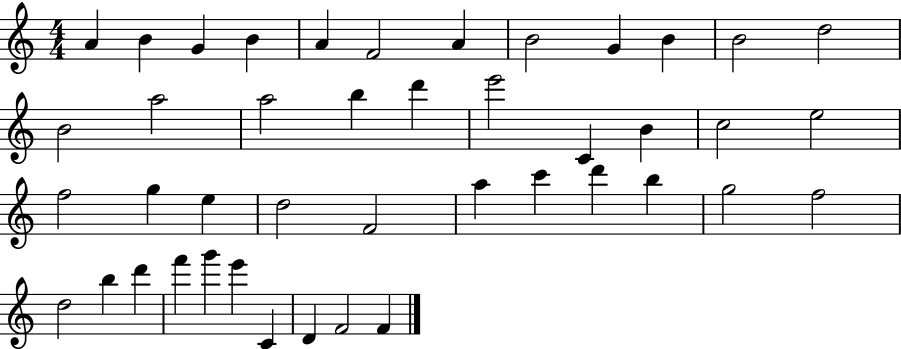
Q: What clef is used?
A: treble